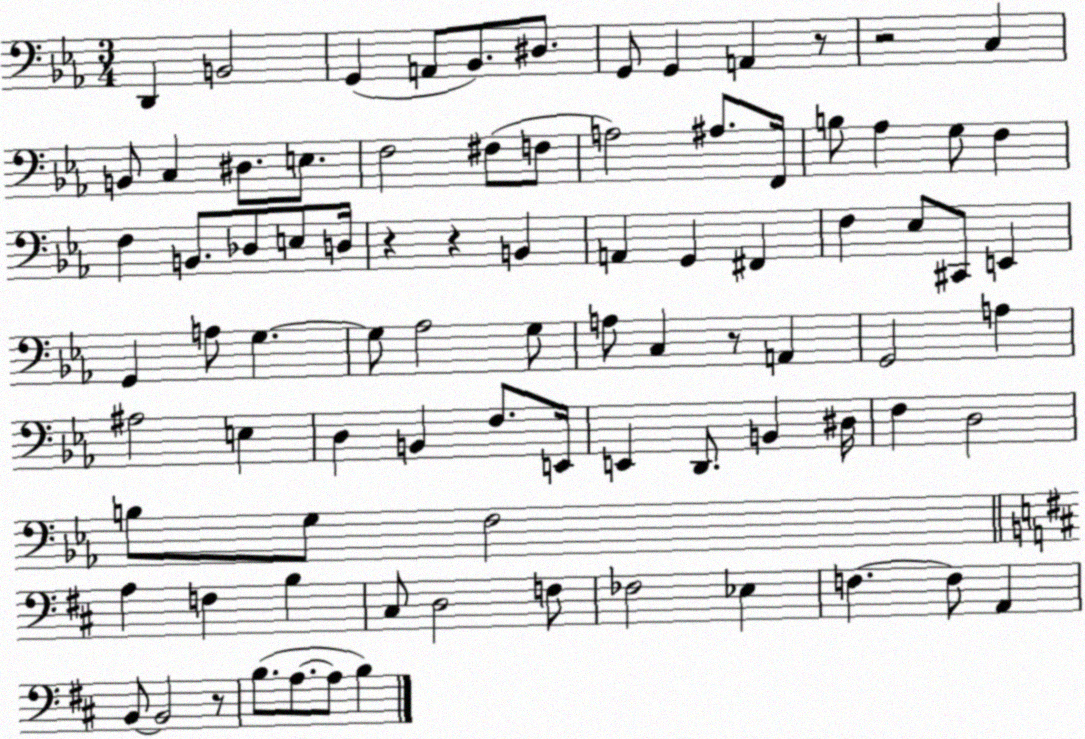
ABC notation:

X:1
T:
M:3/4
L:1/8
K:Eb clef=bass
D,,2 =B,,4 | (G,,2 =A,, B,,3/2) ^D,3/2 | G,, G,,2 =A,,2 z | z4 C,2 |
=B,, C,2 ^D,3/2 =E,3/2 | F,4 (^F, =F, | =A,4) ^A,3/2 F,,/2 | =B, A,2 G, F,2 |
F,2 =B,,3/2 _D, =E, =D,/2 | z2 z2 =B,,2 | =A,,2 G,,2 ^F,,2 | F,2 E, ^C,, =E,,2 |
G,,2 =A, G,3- | G, A,4 G, | =A, C,2 z =A,,2 | G,,4 =A,2 |
^A,4 =E,2 | D,2 =B,,2 F,3/2 =E,,/2 | =E,,2 D,,3/2 =B,,2 ^D,/2 | F,2 D,4 |
=B, G, F,4 ||
K:D clef=bass
A,2 =F,2 B,2 | C, D,4 =F, | _F,4 _E,2 | =F,3- =F, A,,2 |
B,,- B,,4 z | (B,3/2 A,3/2- A, B,2) |]